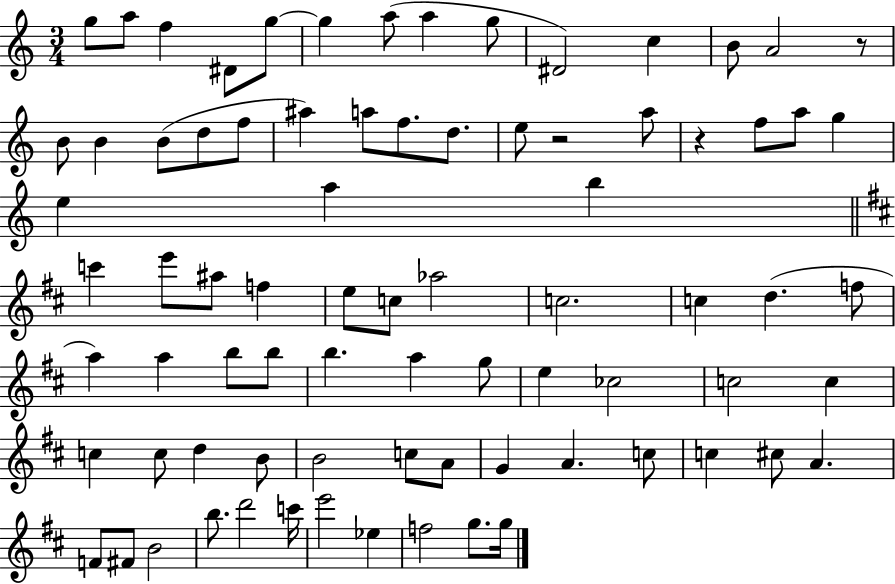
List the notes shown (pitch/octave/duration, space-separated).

G5/e A5/e F5/q D#4/e G5/e G5/q A5/e A5/q G5/e D#4/h C5/q B4/e A4/h R/e B4/e B4/q B4/e D5/e F5/e A#5/q A5/e F5/e. D5/e. E5/e R/h A5/e R/q F5/e A5/e G5/q E5/q A5/q B5/q C6/q E6/e A#5/e F5/q E5/e C5/e Ab5/h C5/h. C5/q D5/q. F5/e A5/q A5/q B5/e B5/e B5/q. A5/q G5/e E5/q Cb5/h C5/h C5/q C5/q C5/e D5/q B4/e B4/h C5/e A4/e G4/q A4/q. C5/e C5/q C#5/e A4/q. F4/e F#4/e B4/h B5/e. D6/h C6/s E6/h Eb5/q F5/h G5/e. G5/s